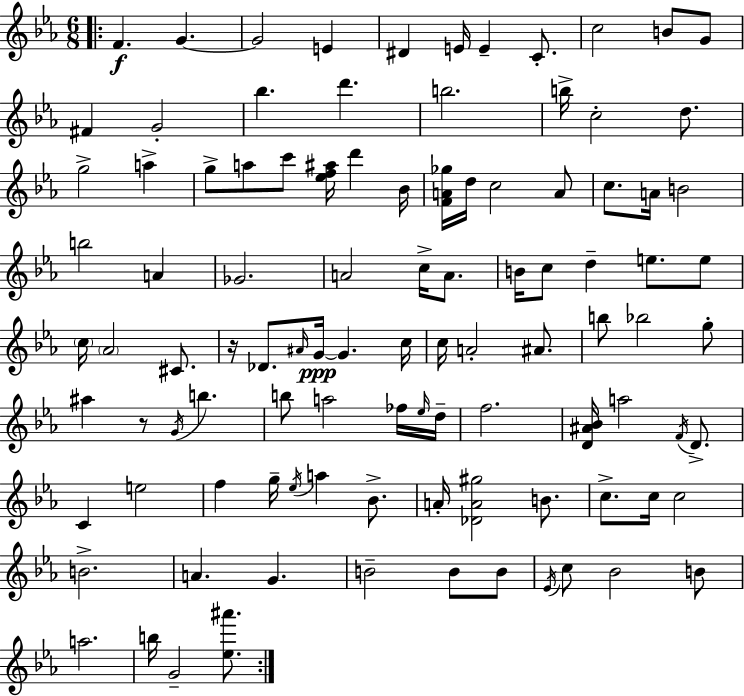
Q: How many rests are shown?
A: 2